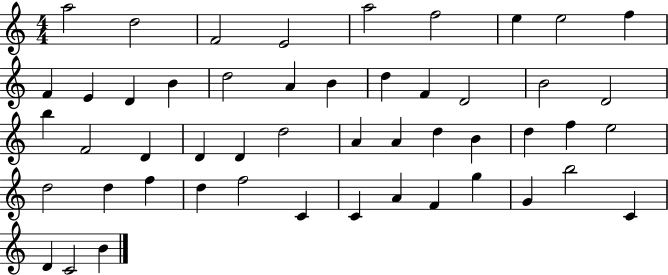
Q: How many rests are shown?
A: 0